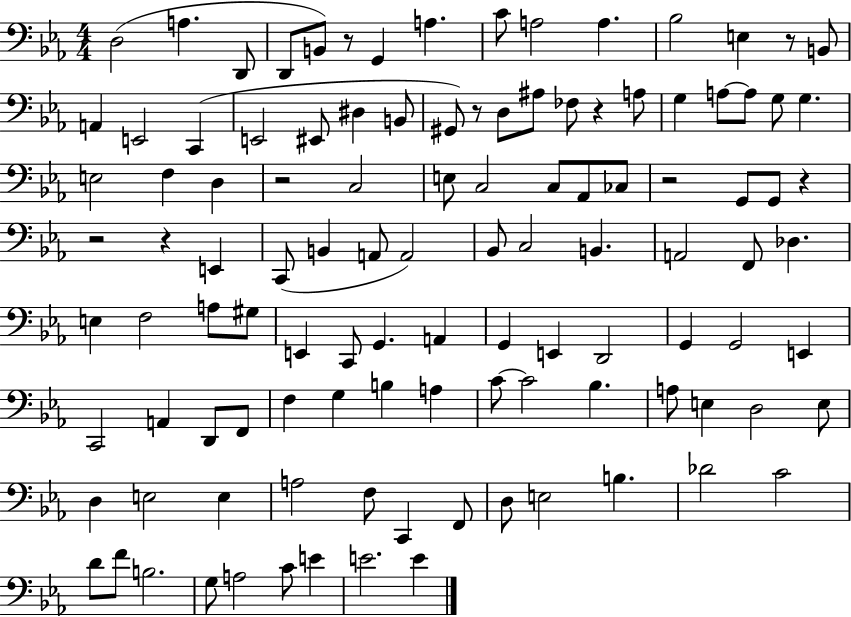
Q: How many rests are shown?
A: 9